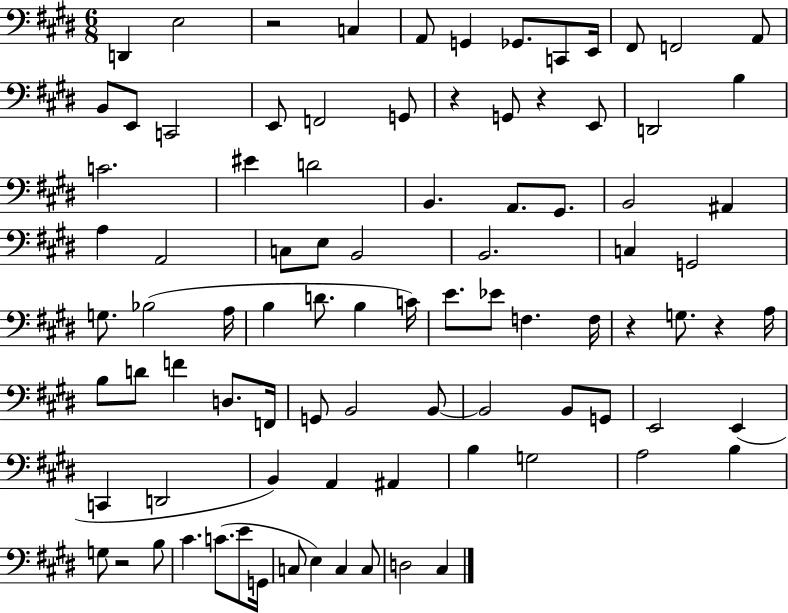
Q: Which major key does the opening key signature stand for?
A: E major